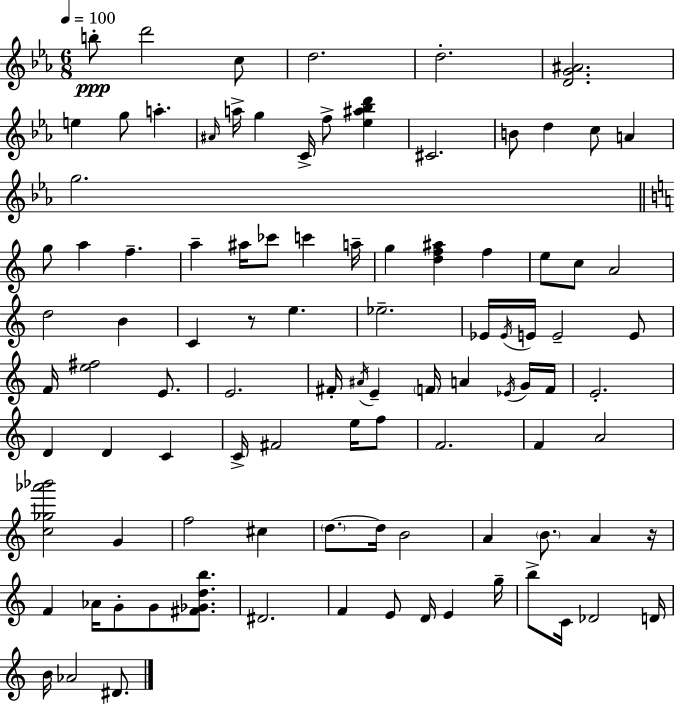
{
  \clef treble
  \numericTimeSignature
  \time 6/8
  \key ees \major
  \tempo 4 = 100
  b''8-.\ppp d'''2 c''8 | d''2. | d''2.-. | <d' g' ais'>2. | \break e''4 g''8 a''4.-. | \grace { ais'16 } a''16-> g''4 c'16-> f''8-> <ees'' ais'' bes'' d'''>4 | cis'2. | b'8 d''4 c''8 a'4 | \break g''2. | \bar "||" \break \key c \major g''8 a''4 f''4.-- | a''4-- ais''16 ces'''8 c'''4 a''16-- | g''4 <d'' f'' ais''>4 f''4 | e''8 c''8 a'2 | \break d''2 b'4 | c'4 r8 e''4. | ees''2.-- | ees'16 \acciaccatura { ees'16 } e'16 e'2-- e'8 | \break f'16 <e'' fis''>2 e'8. | e'2. | fis'16-. \acciaccatura { ais'16 } e'4-- \parenthesize f'16 a'4 \acciaccatura { ees'16 } g'16 f'16 | e'2.-. | \break d'4 d'4 c'4 | c'16-> fis'2 e''16 f''8 | f'2. | f'4 a'2 | \break <c'' ges'' aes''' bes'''>2 g'4 | f''2 cis''4 | \parenthesize d''8.~ d''16 b'2 | a'4 \parenthesize b'8. a'4 r16 | \break f'4 aes'16 g'8-. g'8 <fis' ges' d'' b''>8. | dis'2. | f'4 e'8 d'16 e'4 g''16-- | b''8-> c'16 des'2 d'16 | \break b'16 aes'2 dis'8. | \bar "|."
}